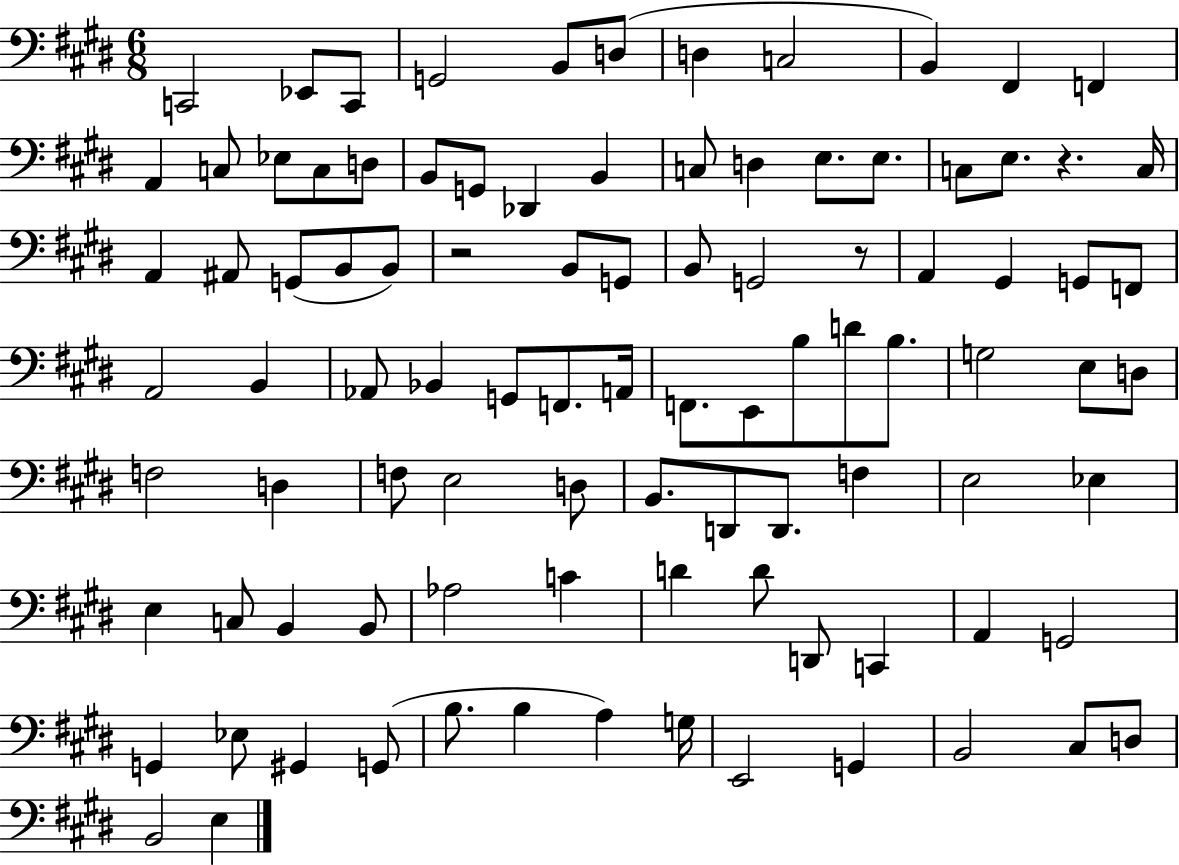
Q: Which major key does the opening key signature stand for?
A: E major